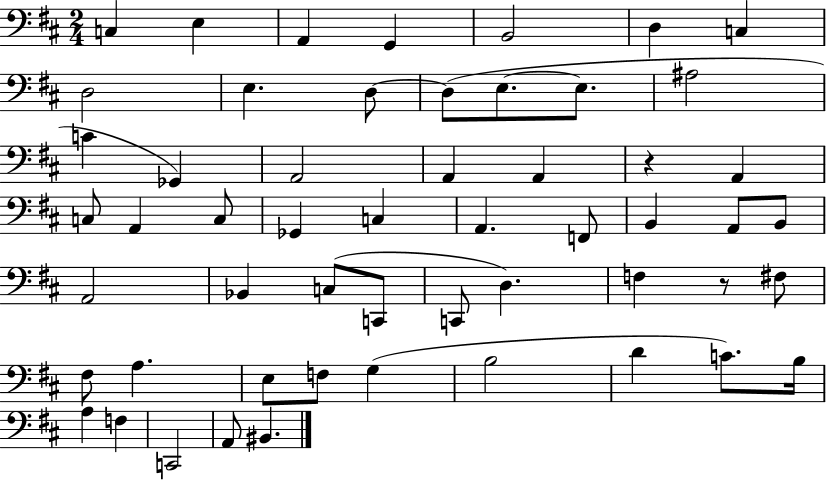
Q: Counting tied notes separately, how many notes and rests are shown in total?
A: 54